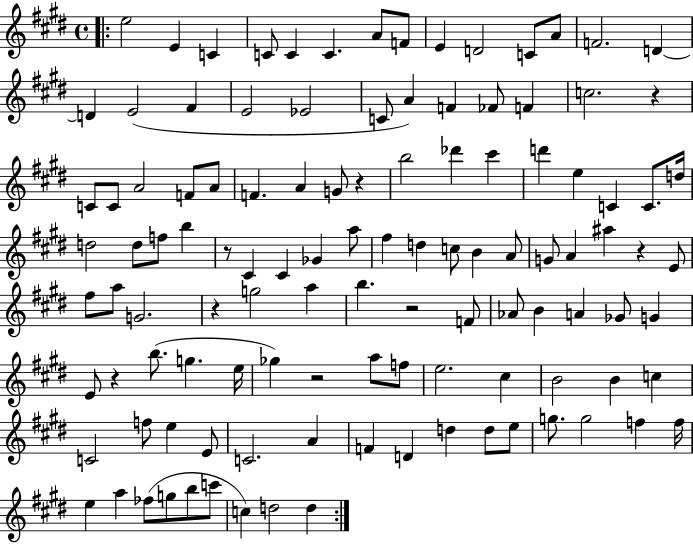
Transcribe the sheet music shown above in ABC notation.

X:1
T:
M:C
L:1/8
K:E
|: e4 E2 =C2 | =C =C2 =C3 A =F | E2 =D4 =C A | =F6 =D2- |
=D2 (E4 F2 | E4 _E4 | =C A2) =F2 _F =F2 | =c6 z2 |
=C =C A4 =F A | =F3 A2 =G z2 | b4 _d'2 c'2 | =d'2 e2 =C2 =C3/2 =d/2 |
=d4 =d =f b2 | z C2 C2 _G2 a | f2 =d2 =c B2 A | =G A2 ^a2 z2 E |
f a =G6 | z2 =g4 a2 | b3 z4 =F | _A B2 =A2 _G =G2 |
E z2 (b3/2 =g3 e/2 | _g2) z4 a =f | e6 c2 | B4 B2 =c2 |
=C4 =f e2 E | =C6 A2 | =F2 =D2 =d2 =d e | =g3/2 =g4 =f2 =f/2 |
e2 a2 (_f =g b =c' | =c2) =d4 =d2 :|